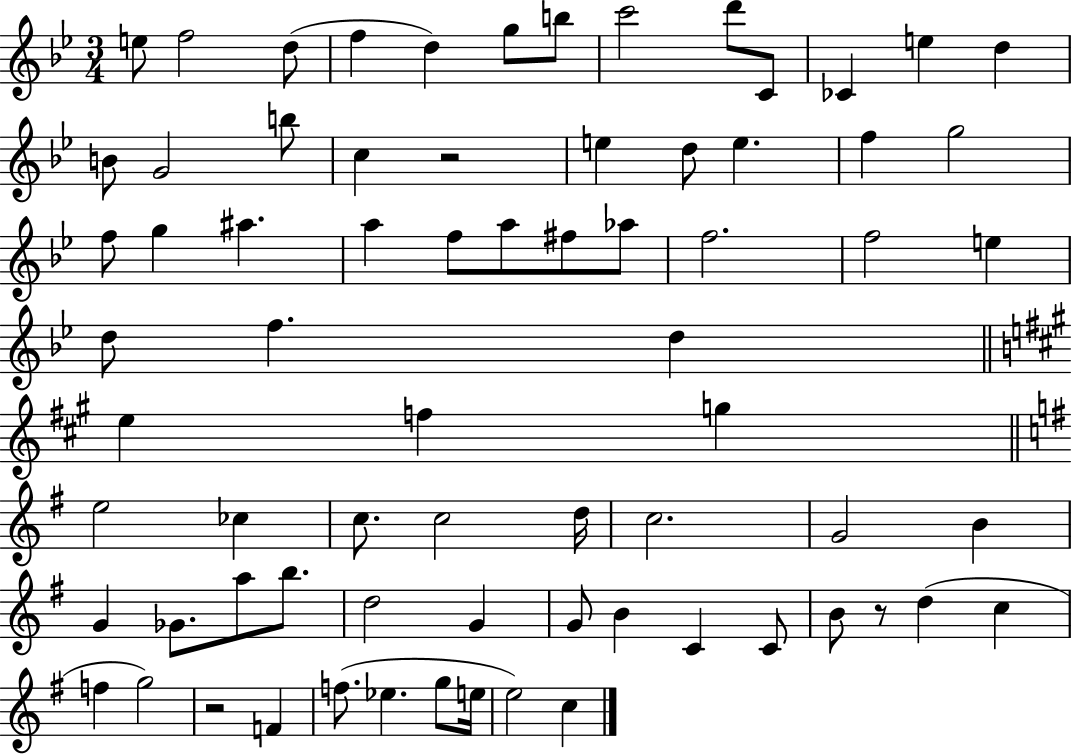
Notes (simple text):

E5/e F5/h D5/e F5/q D5/q G5/e B5/e C6/h D6/e C4/e Cb4/q E5/q D5/q B4/e G4/h B5/e C5/q R/h E5/q D5/e E5/q. F5/q G5/h F5/e G5/q A#5/q. A5/q F5/e A5/e F#5/e Ab5/e F5/h. F5/h E5/q D5/e F5/q. D5/q E5/q F5/q G5/q E5/h Cb5/q C5/e. C5/h D5/s C5/h. G4/h B4/q G4/q Gb4/e. A5/e B5/e. D5/h G4/q G4/e B4/q C4/q C4/e B4/e R/e D5/q C5/q F5/q G5/h R/h F4/q F5/e. Eb5/q. G5/e E5/s E5/h C5/q